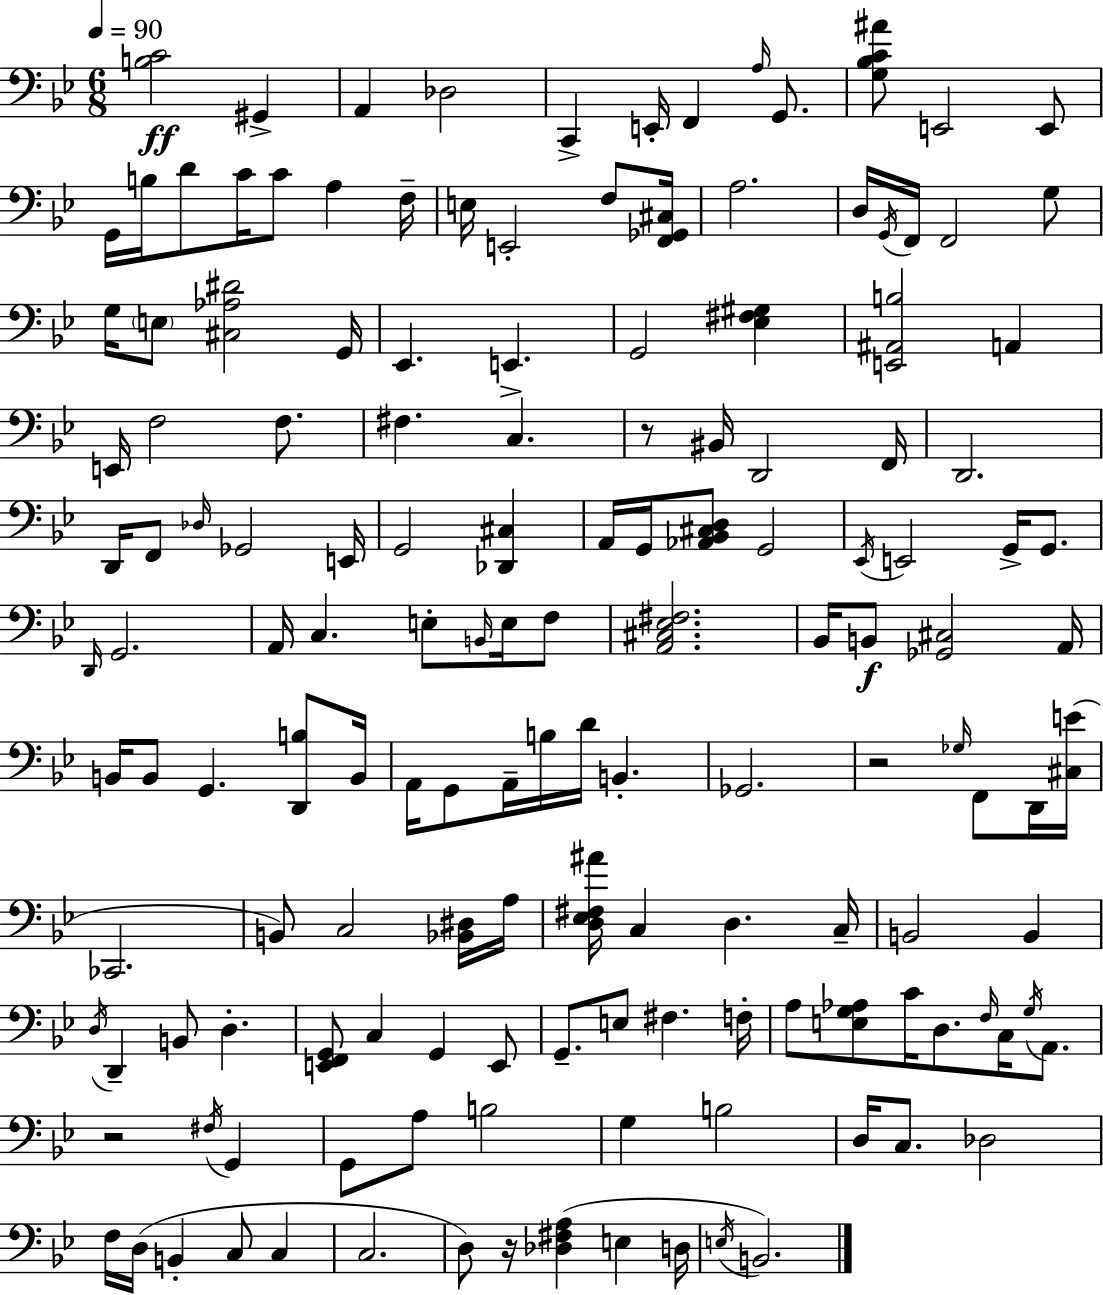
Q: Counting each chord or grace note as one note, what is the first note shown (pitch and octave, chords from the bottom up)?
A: [B3,C4]